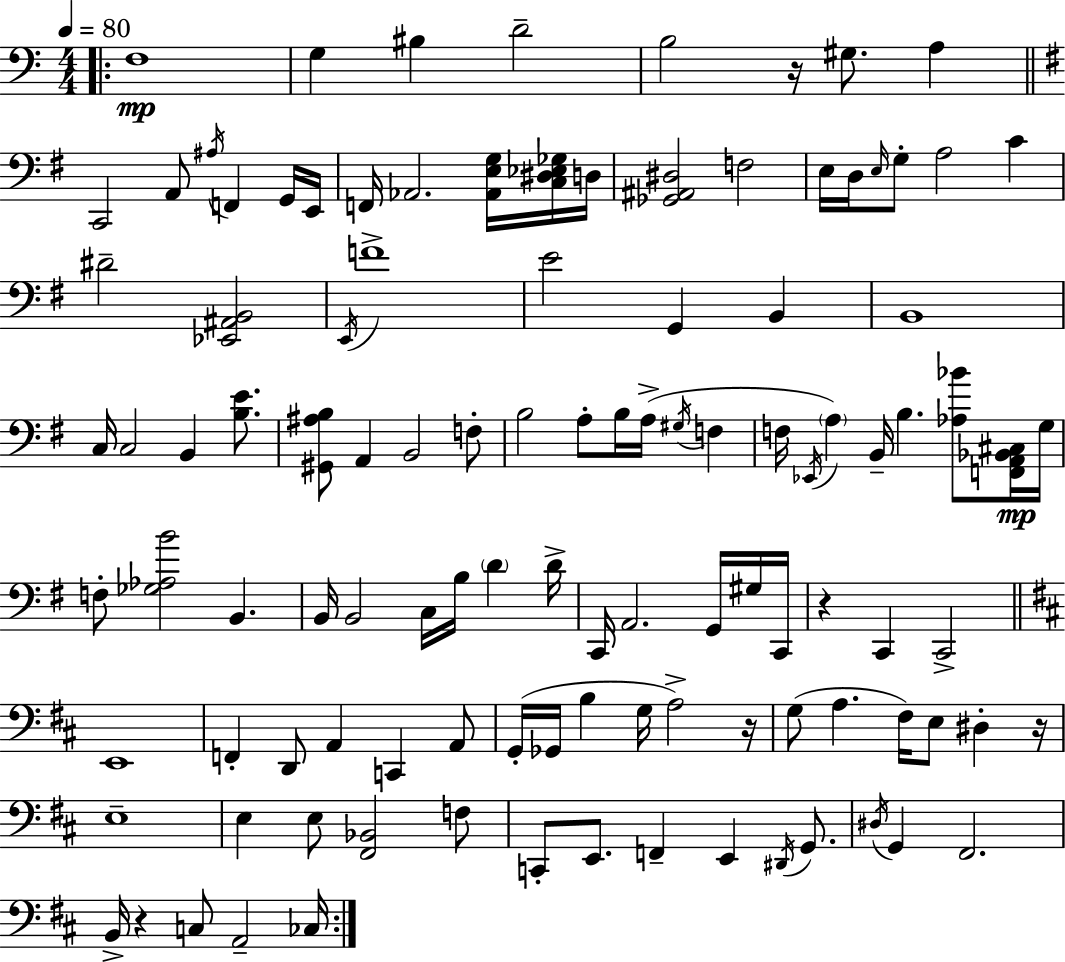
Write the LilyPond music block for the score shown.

{
  \clef bass
  \numericTimeSignature
  \time 4/4
  \key a \minor
  \tempo 4 = 80
  \repeat volta 2 { \bar ".|:" f1\mp | g4 bis4 d'2-- | b2 r16 gis8. a4 | \bar "||" \break \key g \major c,2 a,8 \acciaccatura { ais16 } f,4 g,16 e,16 | f,16 aes,2. <aes, e g>16 <c dis ees ges>16 d16 | <ges, ais, dis>2 f2 | e16 d16 \grace { e16 } g8-. a2 c'4 | \break dis'2-- <ees, ais, b,>2 | \acciaccatura { e,16 } f'1-> | e'2 g,4 b,4 | b,1 | \break c16 c2 b,4 <b e'>8. | <gis, ais b>8 a,4 b,2 f8-. | b2 a8-. b16 a16->( \acciaccatura { gis16 } f4 | f16 \acciaccatura { ees,16 } \parenthesize a4) b,16-- b4. <aes bes'>8 <f, a, bes, cis>16\mp g16 | \break f8-. <ges aes b'>2 b,4. | b,16 b,2 c16 b16 \parenthesize d'4 d'16-> | c,16 a,2. g,16 gis16 c,16 | r4 c,4 c,2-> | \break \bar "||" \break \key d \major e,1 | f,4-. d,8 a,4 c,4 a,8 | g,16-.( ges,16 b4 g16 a2->) r16 | g8( a4. fis16) e8 dis4-. r16 | \break e1-- | e4 e8 <fis, bes,>2 f8 | c,8-. e,8. f,4-- e,4 \acciaccatura { dis,16 } g,8. | \acciaccatura { dis16 } g,4 fis,2. | \break b,16-> r4 c8 a,2-- ces16 | }
}